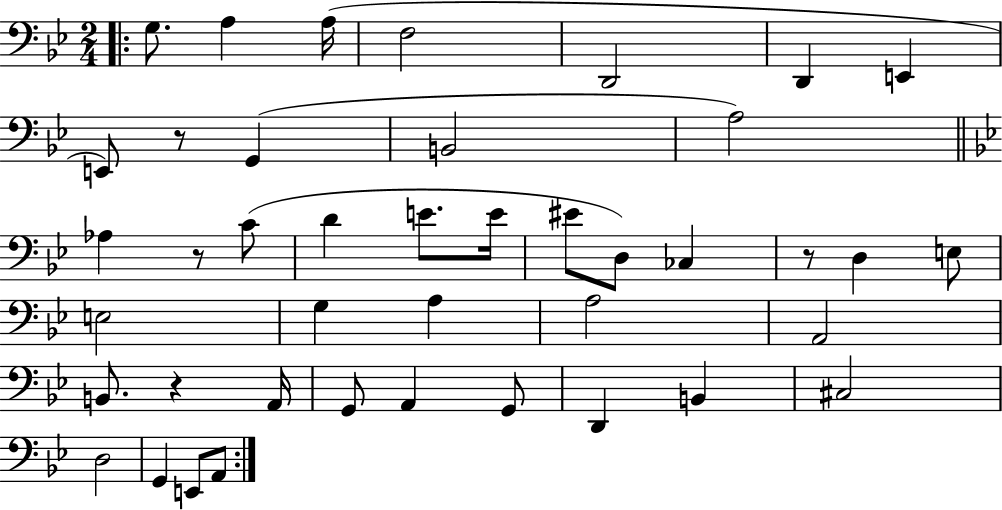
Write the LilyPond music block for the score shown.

{
  \clef bass
  \numericTimeSignature
  \time 2/4
  \key bes \major
  \repeat volta 2 { \bar ".|:" g8. a4 a16( | f2 | d,2 | d,4 e,4 | \break e,8) r8 g,4( | b,2 | a2) | \bar "||" \break \key bes \major aes4 r8 c'8( | d'4 e'8. e'16 | eis'8 d8) ces4 | r8 d4 e8 | \break e2 | g4 a4 | a2 | a,2 | \break b,8. r4 a,16 | g,8 a,4 g,8 | d,4 b,4 | cis2 | \break d2 | g,4 e,8 a,8 | }
}